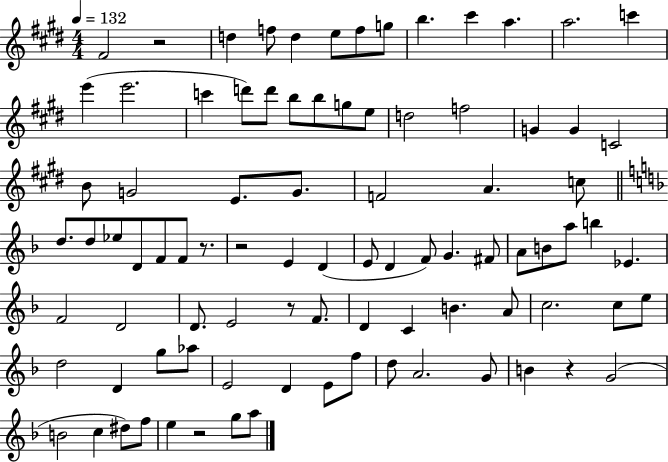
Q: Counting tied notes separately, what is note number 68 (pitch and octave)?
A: E4